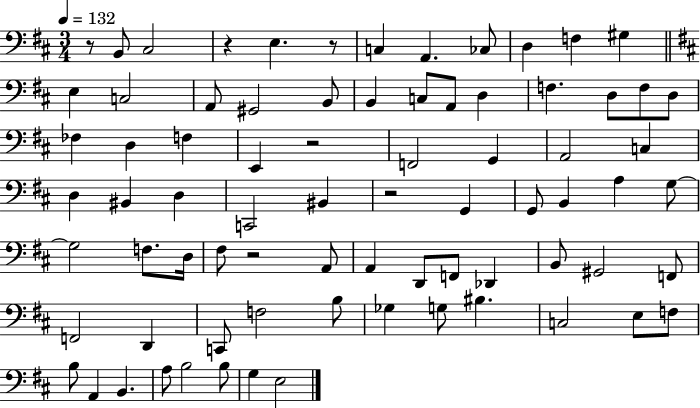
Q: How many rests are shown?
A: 6